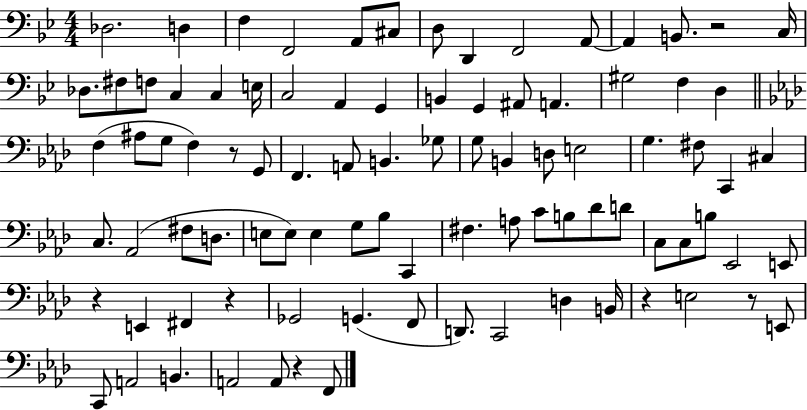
X:1
T:
M:4/4
L:1/8
K:Bb clef=bass
_D,6 =D,2 | F,2 F,,4 A,, ^C, | D, D,,2 F,,4 A,,- | A,,2 =B,,3/2 z4 C,/2 |
_D,3/2 ^F, =F, C,2 C,2 =E,/2 | C,4 A,,2 G,,2 | =B,,2 G,,2 ^A,, =A,,3 | ^G,4 F,2 D,2 ||
K:Fm clef=bass
(F,2 ^A, G, F,2) z G,, | F,,3 =A,, =B,,3 _G, | G, =B,,2 =D, =E,4 | G,3 ^F, C,,2 ^C,2 |
C,3/2 (A,,4 ^F, =D,3/2 | =E, =E,) =E,2 G, B, C,,2 | ^F,3 =A, C =B, D =D | C, C, =B, E,,4 =E,, |
z2 =E,,2 ^F,,2 z2 | _G,,4 (=G,,3 F,, | =D,,3/2) C,,4 =D,2 =B,,/2 | z2 =E,4 z =E,, |
C,, =A,,4 =B,,3 | =A,,4 =A,, z2 F,, |]